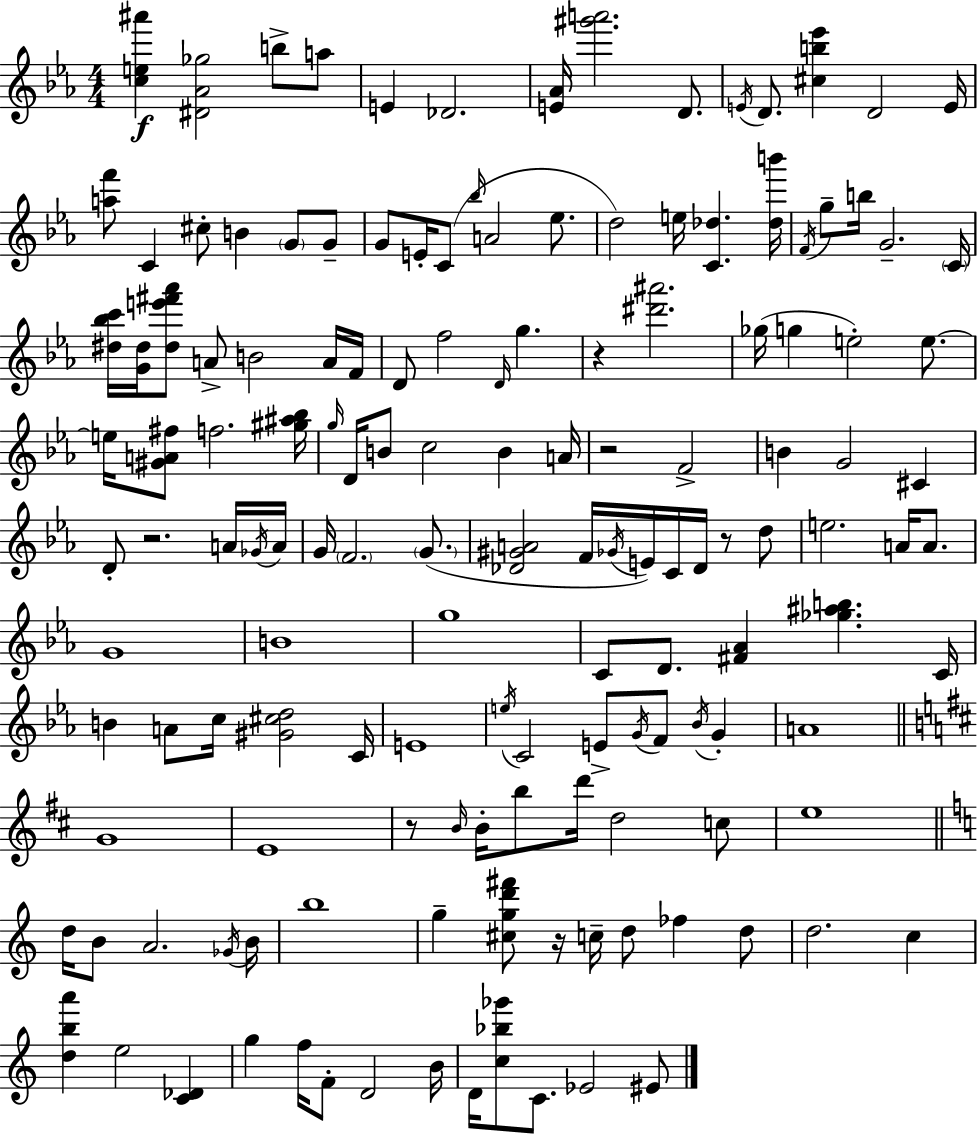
{
  \clef treble
  \numericTimeSignature
  \time 4/4
  \key c \minor
  <c'' e'' ais'''>4\f <dis' aes' ges''>2 b''8-> a''8 | e'4 des'2. | <e' aes'>16 <gis''' a'''>2. d'8. | \acciaccatura { e'16 } d'8. <cis'' b'' ees'''>4 d'2 e'16 | \break <a'' f'''>8 c'4 cis''8-. b'4 \parenthesize g'8 g'8-- | g'8 e'16-. c'8( \grace { bes''16 } a'2 ees''8. | d''2) e''16 <c' des''>4. <des'' b'''>16 | \acciaccatura { f'16 } g''8-- b''16 g'2.-- \parenthesize c'16 | \break <dis'' bes'' c'''>16 <g' dis''>16 <dis'' e''' fis''' aes'''>8 a'8-> b'2 a'16 f'16 | d'8 f''2 \grace { d'16 } g''4. | r4 <dis''' ais'''>2. | ges''16( g''4 e''2-.) e''8.~ | \break e''16 <gis' a' fis''>8 f''2. <gis'' ais'' bes''>16 | \grace { g''16 } d'16 b'8 c''2 b'4 a'16 | r2 f'2-> | b'4 g'2 cis'4 | \break d'8-. r2. a'16 \acciaccatura { ges'16 } a'16 | g'16 \parenthesize f'2. \parenthesize g'8.( | <des' gis' a'>2 f'16 \acciaccatura { ges'16 } e'16) c'16 des'16 r8 d''8 | e''2. a'16 a'8. | \break g'1 | b'1 | g''1 | c'8 d'8. <fis' aes'>4 <ges'' ais'' b''>4. c'16 | \break b'4 a'8 c''16 <gis' cis'' d''>2 c'16 | e'1 | \acciaccatura { e''16 } c'2 e'8-> \acciaccatura { g'16 } f'8 \acciaccatura { bes'16 } g'4-. | a'1 | \break \bar "||" \break \key d \major g'1 | e'1 | r8 \grace { b'16 } b'16-. b''8 d'''16 d''2 c''8 | e''1 | \break \bar "||" \break \key a \minor d''16 b'8 a'2. \acciaccatura { ges'16 } b'16 | b''1 | g''4-- <cis'' g'' d''' fis'''>8 r16 c''16-- d''8 fes''4 d''8 | d''2. c''4 | \break <d'' b'' a'''>4 e''2 <c' des'>4 | g''4 f''16 f'8-. d'2 b'16 | d'16 <c'' bes'' ges'''>8 c'8. ees'2 eis'8 | \bar "|."
}